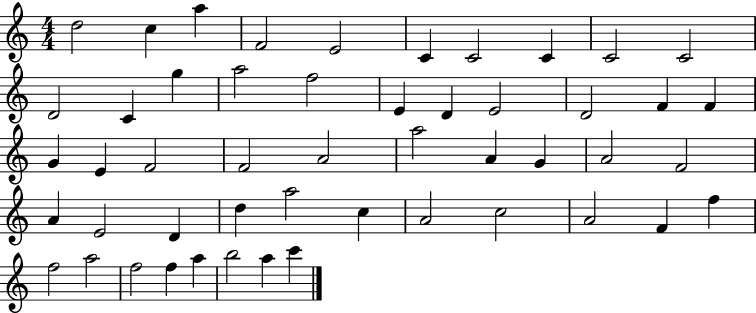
D5/h C5/q A5/q F4/h E4/h C4/q C4/h C4/q C4/h C4/h D4/h C4/q G5/q A5/h F5/h E4/q D4/q E4/h D4/h F4/q F4/q G4/q E4/q F4/h F4/h A4/h A5/h A4/q G4/q A4/h F4/h A4/q E4/h D4/q D5/q A5/h C5/q A4/h C5/h A4/h F4/q F5/q F5/h A5/h F5/h F5/q A5/q B5/h A5/q C6/q